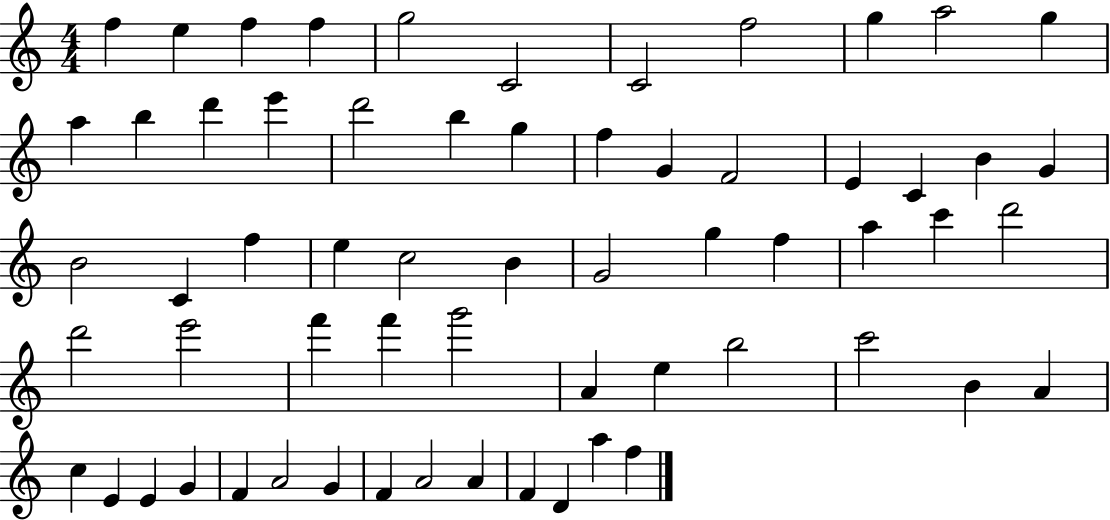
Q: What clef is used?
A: treble